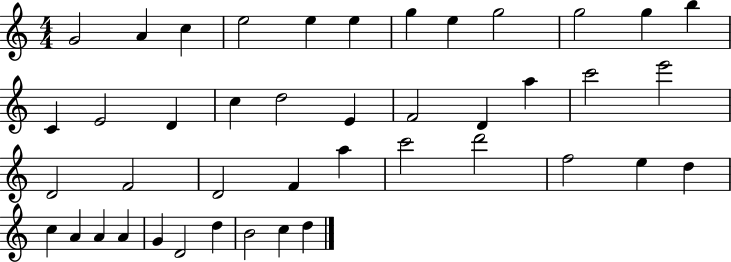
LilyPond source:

{
  \clef treble
  \numericTimeSignature
  \time 4/4
  \key c \major
  g'2 a'4 c''4 | e''2 e''4 e''4 | g''4 e''4 g''2 | g''2 g''4 b''4 | \break c'4 e'2 d'4 | c''4 d''2 e'4 | f'2 d'4 a''4 | c'''2 e'''2 | \break d'2 f'2 | d'2 f'4 a''4 | c'''2 d'''2 | f''2 e''4 d''4 | \break c''4 a'4 a'4 a'4 | g'4 d'2 d''4 | b'2 c''4 d''4 | \bar "|."
}